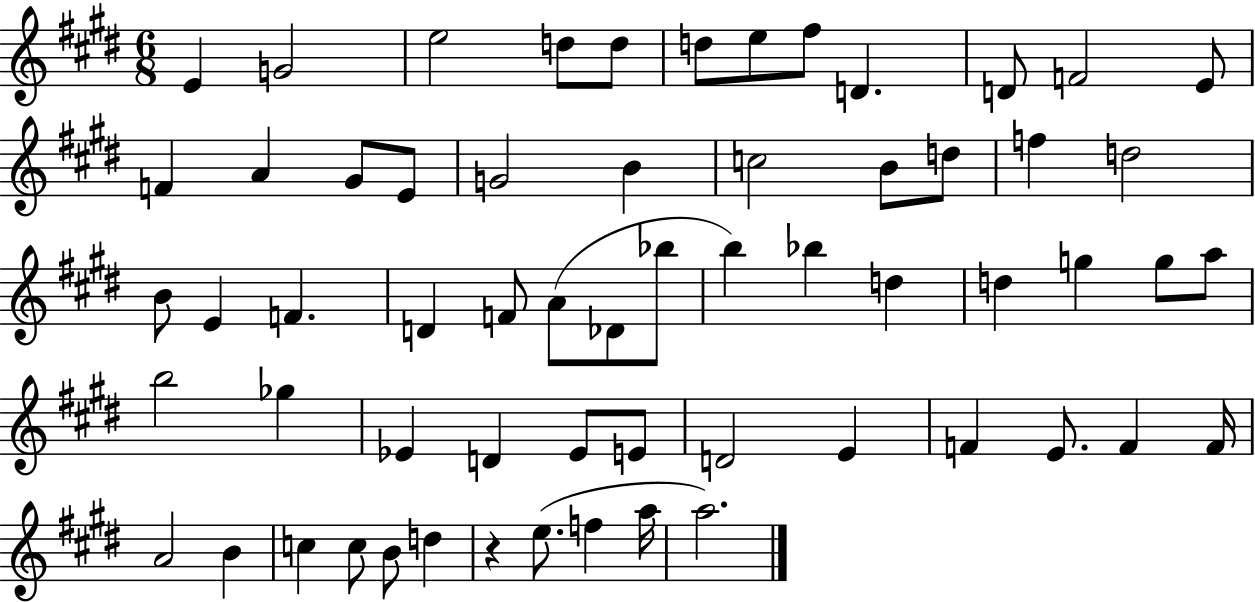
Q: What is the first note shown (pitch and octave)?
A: E4